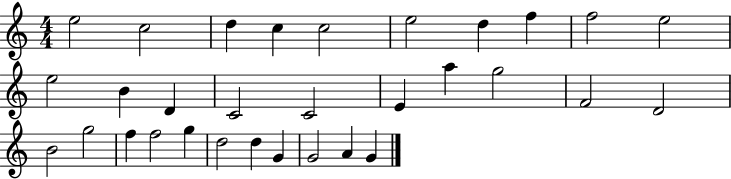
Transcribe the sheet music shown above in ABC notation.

X:1
T:
M:4/4
L:1/8
K:C
e4 c4 | d2 c2 c4 | e4 d2 f2 | f4 e4 |
e4 B2 D2 | C4 C4 | E2 a2 g4 | F4 D4 |
B4 g4 | f2 f4 g2 | d4 d2 G2 | G4 A2 G2 |]